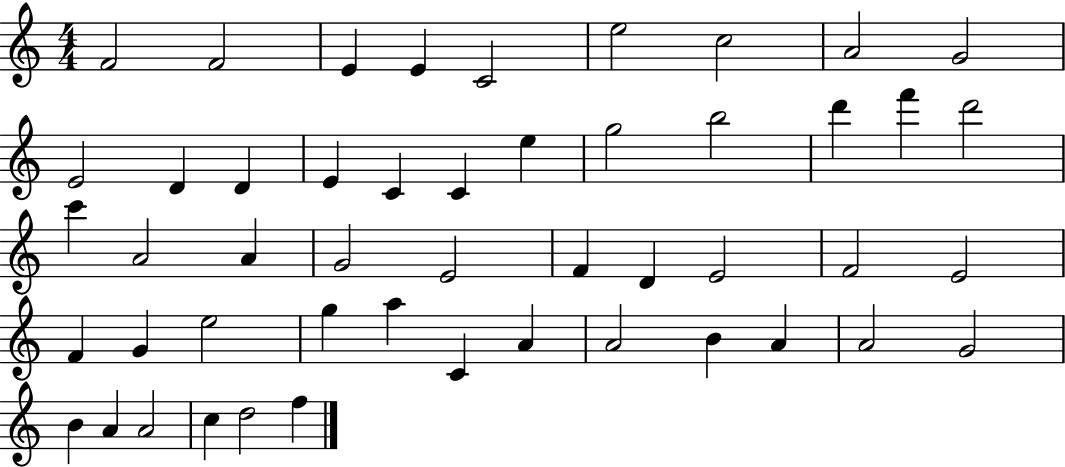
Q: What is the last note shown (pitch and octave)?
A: F5